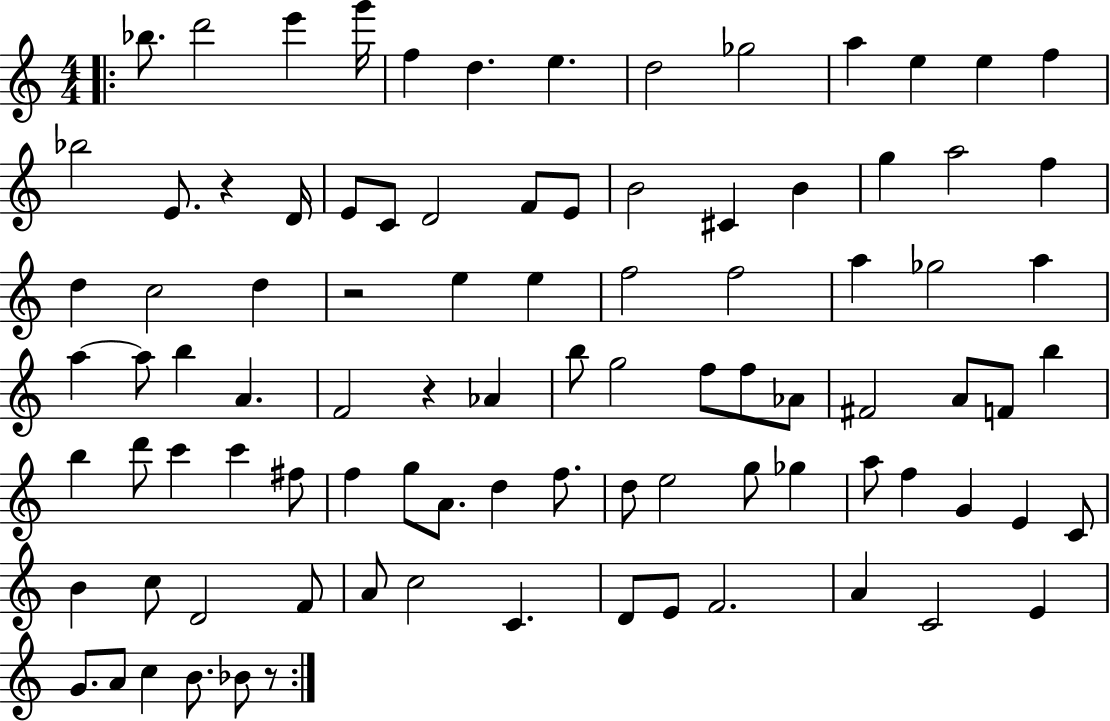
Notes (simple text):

Bb5/e. D6/h E6/q G6/s F5/q D5/q. E5/q. D5/h Gb5/h A5/q E5/q E5/q F5/q Bb5/h E4/e. R/q D4/s E4/e C4/e D4/h F4/e E4/e B4/h C#4/q B4/q G5/q A5/h F5/q D5/q C5/h D5/q R/h E5/q E5/q F5/h F5/h A5/q Gb5/h A5/q A5/q A5/e B5/q A4/q. F4/h R/q Ab4/q B5/e G5/h F5/e F5/e Ab4/e F#4/h A4/e F4/e B5/q B5/q D6/e C6/q C6/q F#5/e F5/q G5/e A4/e. D5/q F5/e. D5/e E5/h G5/e Gb5/q A5/e F5/q G4/q E4/q C4/e B4/q C5/e D4/h F4/e A4/e C5/h C4/q. D4/e E4/e F4/h. A4/q C4/h E4/q G4/e. A4/e C5/q B4/e. Bb4/e R/e